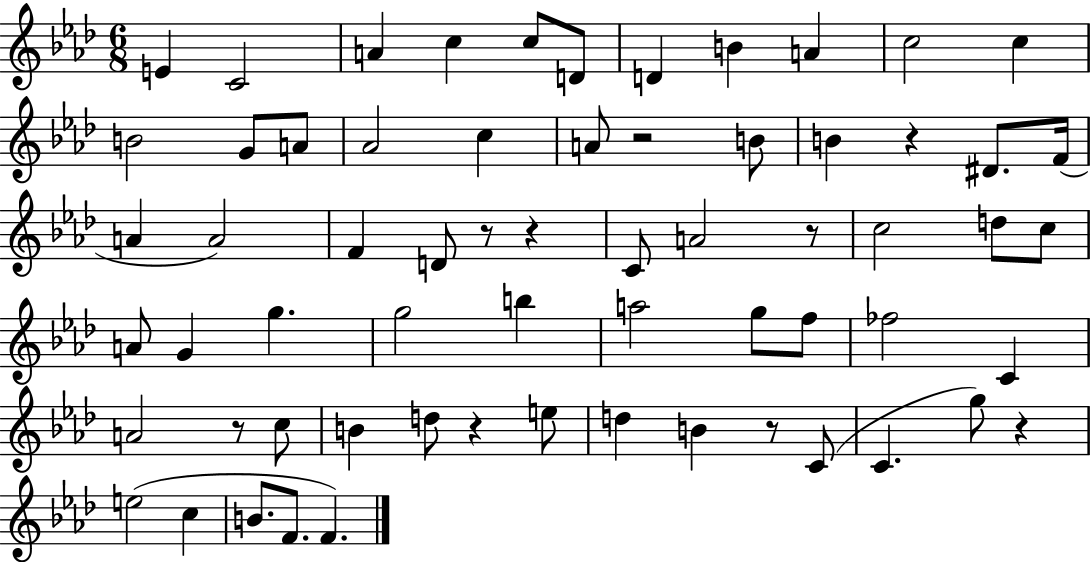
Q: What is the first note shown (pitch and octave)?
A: E4